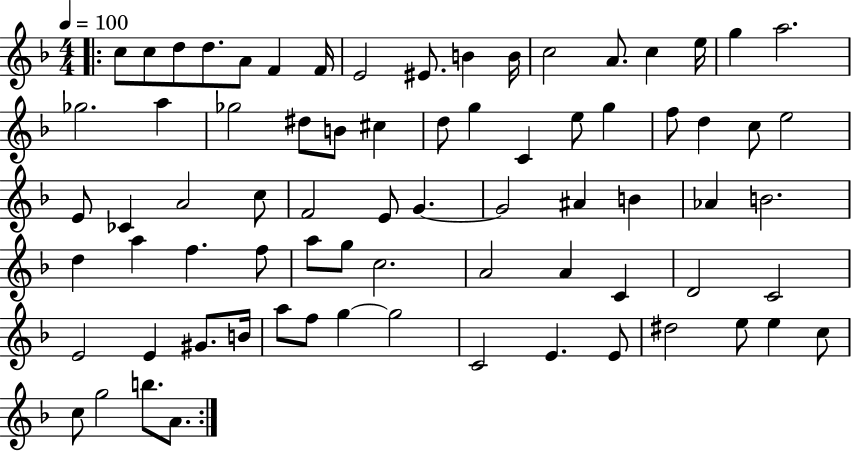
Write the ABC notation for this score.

X:1
T:
M:4/4
L:1/8
Q:1/4=100
K:F
|: c c d d3/2 A F2 F/2 | E4 ^E3/2 =B2 =B/2 | c4 A3/2 c2 e/2 | g2 a6 |
_g6 a2 | _g4 ^d =B ^c2 | d g2 C2 e g2 | f d2 c e4 |
E _C2 A4 =c | F4 E G3- | G4 ^A2 =B2 | _A2 =B6 |
d2 a2 f3 f | a g c6 | A4 A2 C2 | D4 C4 |
E4 E2 ^G3/2 =B/2 | a f g2- g4 | C4 E3 E | ^d4 e e2 c |
c g4 =b3/2 A3/2 :|